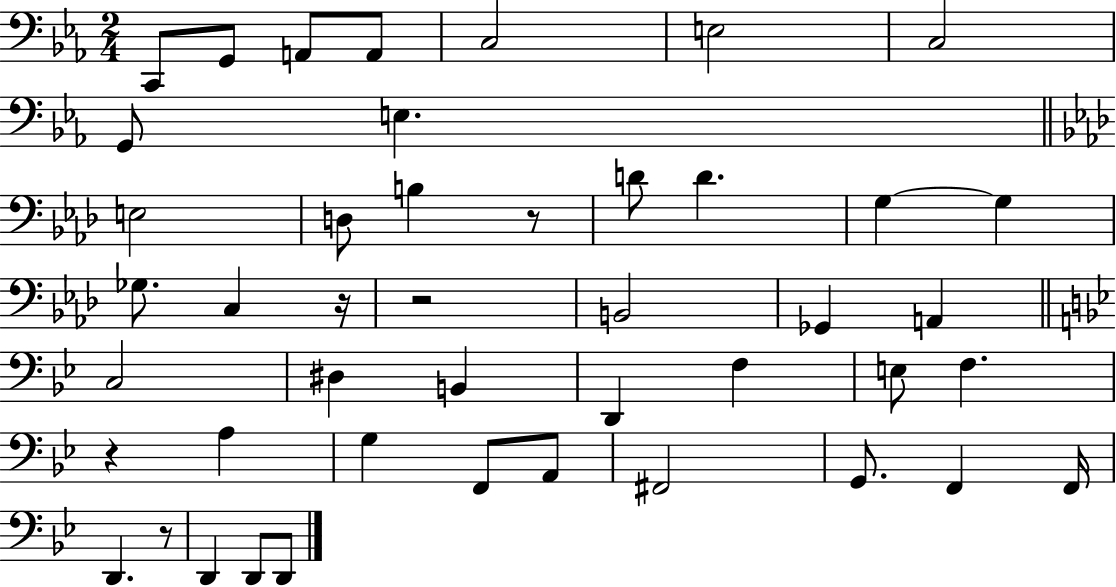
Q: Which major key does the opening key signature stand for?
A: Eb major